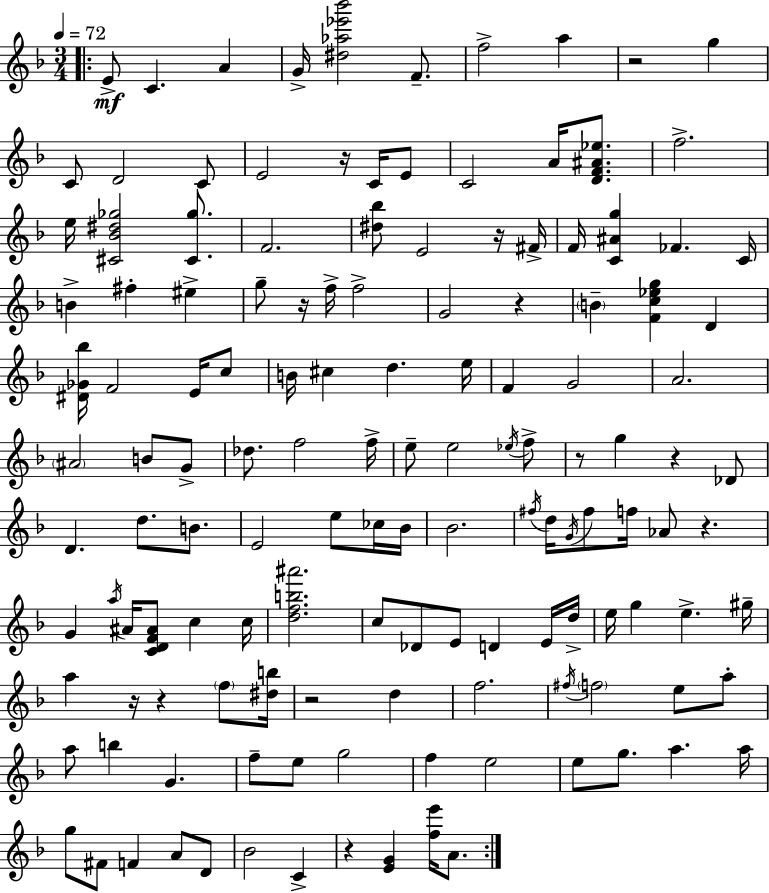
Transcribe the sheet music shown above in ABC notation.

X:1
T:
M:3/4
L:1/8
Q:1/4=72
K:Dm
|: !mf!!accent!E C3 A2 | !accent!G/2 [^d_a_e'b']4 !tenuto!F3/2 | !accent!f4 a2 | z4 g2 |
C D4 C | E4 z/2 C/2 E | C4 A/2 [DF^A_e]3/2 | !accent!f6 |
e/2 [^CB^d_g]4 [^C_g]3/2 | F6 | [^db] E4 z/2 !accent!^F/2 | F/2 [C^Ag]2 _F3 C/2 |
!accent!=B2 .^f2 !accent!^e2 | !tenuto!g z/2 !accent!f/2 !accent!f4 | G4 z2 | !tenuto!=B2 [Fc_eg]2 D2 |
[^D_Gb]/2 F4 E/2 c | =B/2 ^c2 d3 e/2 | F2 G4 | A6 |
^A4 =B !accent!G | _d3/2 f4 !accent!f/2 | !tenuto!e e4 {/_e/2} !accent!f | z g2 z2 _D |
D3 d3/2 =B3/2 | E4 e _c/2 B/2 | B6 | {/^f/2} d/2 {/G/2} ^f =f/2 _A z3 |
G2 {/a/2} ^A/2 [CDF^A] c2 c/2 | [df=b^a']6 | c _D E =D2 E/2 !accent!=d/2 | e/2 g2 !accent!e3 !tenuto!^g/2 |
a2 z/2 z2 f [^d=b]/2 | z4 d2 | f6 | {/^f/2} =f4 e .a |
a =b2 G3 | !tenuto!f e g4 | f2 e4 | e g3/2 a3 a/2 |
g ^F =F2 A D | B4 !accent!C2 | z2 [EG]2 [fe']/2 A3/2 :|